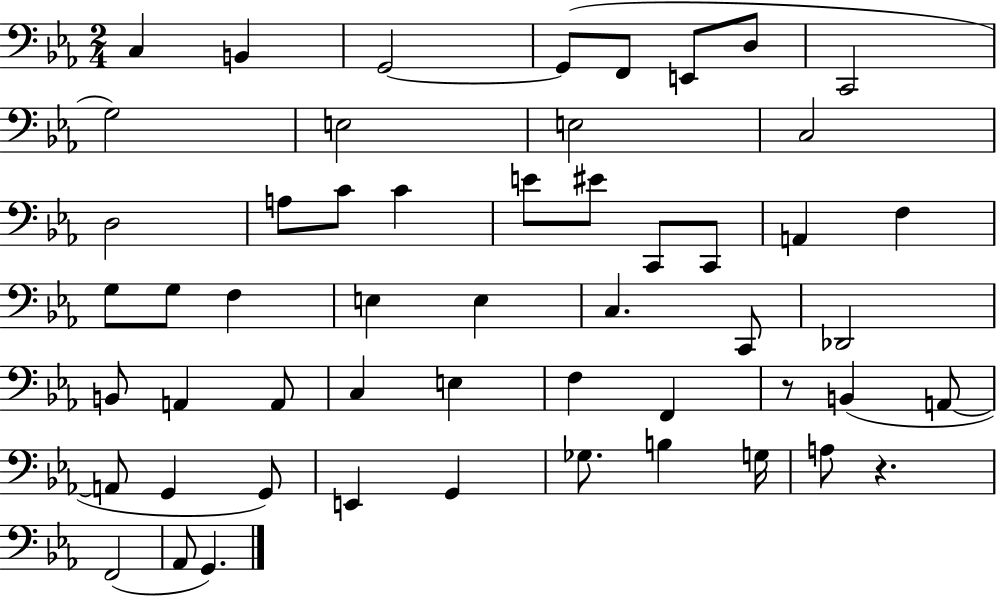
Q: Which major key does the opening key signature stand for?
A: Eb major